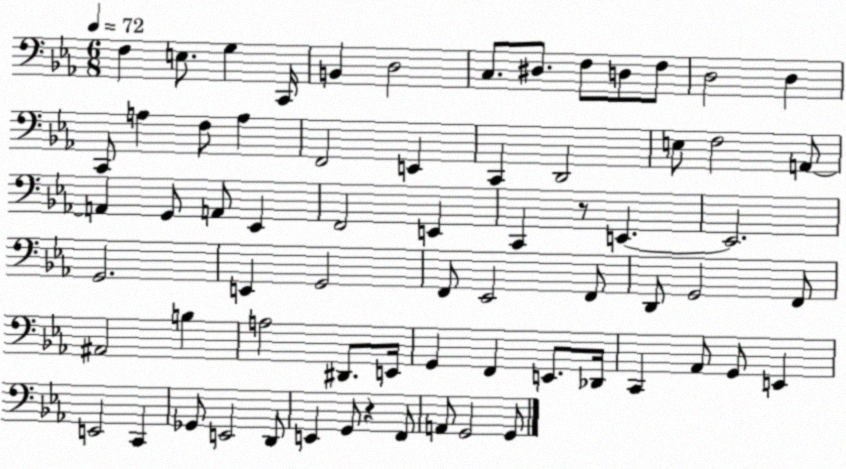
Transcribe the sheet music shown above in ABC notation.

X:1
T:
M:6/8
L:1/8
Q:1/4=72
K:Eb clef=bass
F,2 =E,3/2 G,2 C,,/2 | =B,,2 D,4 | C,3/2 ^D,3/2 F, =D, F, | D,4 D,2 |
C,, =A,2 F, =A,2 | F,,4 =E,,2 | C,,2 D,,4 | =E, F,4 =A,,- |
=A,,2 G,, =A,, E,,2 | F,,4 =E,,2 | C,,2 z =E,,3- | =E,,6 |
G,,6 | =E,,2 G,,4 | F,, E,,4 F,, | D,, G,,4 F,, |
^A,,4 =B,2 | =A,4 ^D,,3/2 =E,,/2 | G,,2 F,,2 =E,,3/2 _D,,/2 | C,,2 A,, G,, =E,,2 |
=E,,4 C,,2 | _G,, =E,,4 D,, | =E,,2 G,, z2 F,, | =A,, G,,4 G,, |]